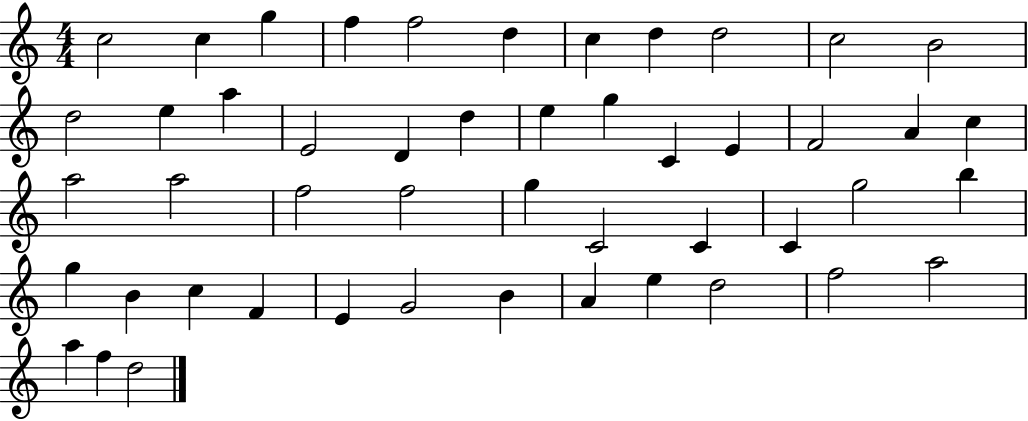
C5/h C5/q G5/q F5/q F5/h D5/q C5/q D5/q D5/h C5/h B4/h D5/h E5/q A5/q E4/h D4/q D5/q E5/q G5/q C4/q E4/q F4/h A4/q C5/q A5/h A5/h F5/h F5/h G5/q C4/h C4/q C4/q G5/h B5/q G5/q B4/q C5/q F4/q E4/q G4/h B4/q A4/q E5/q D5/h F5/h A5/h A5/q F5/q D5/h